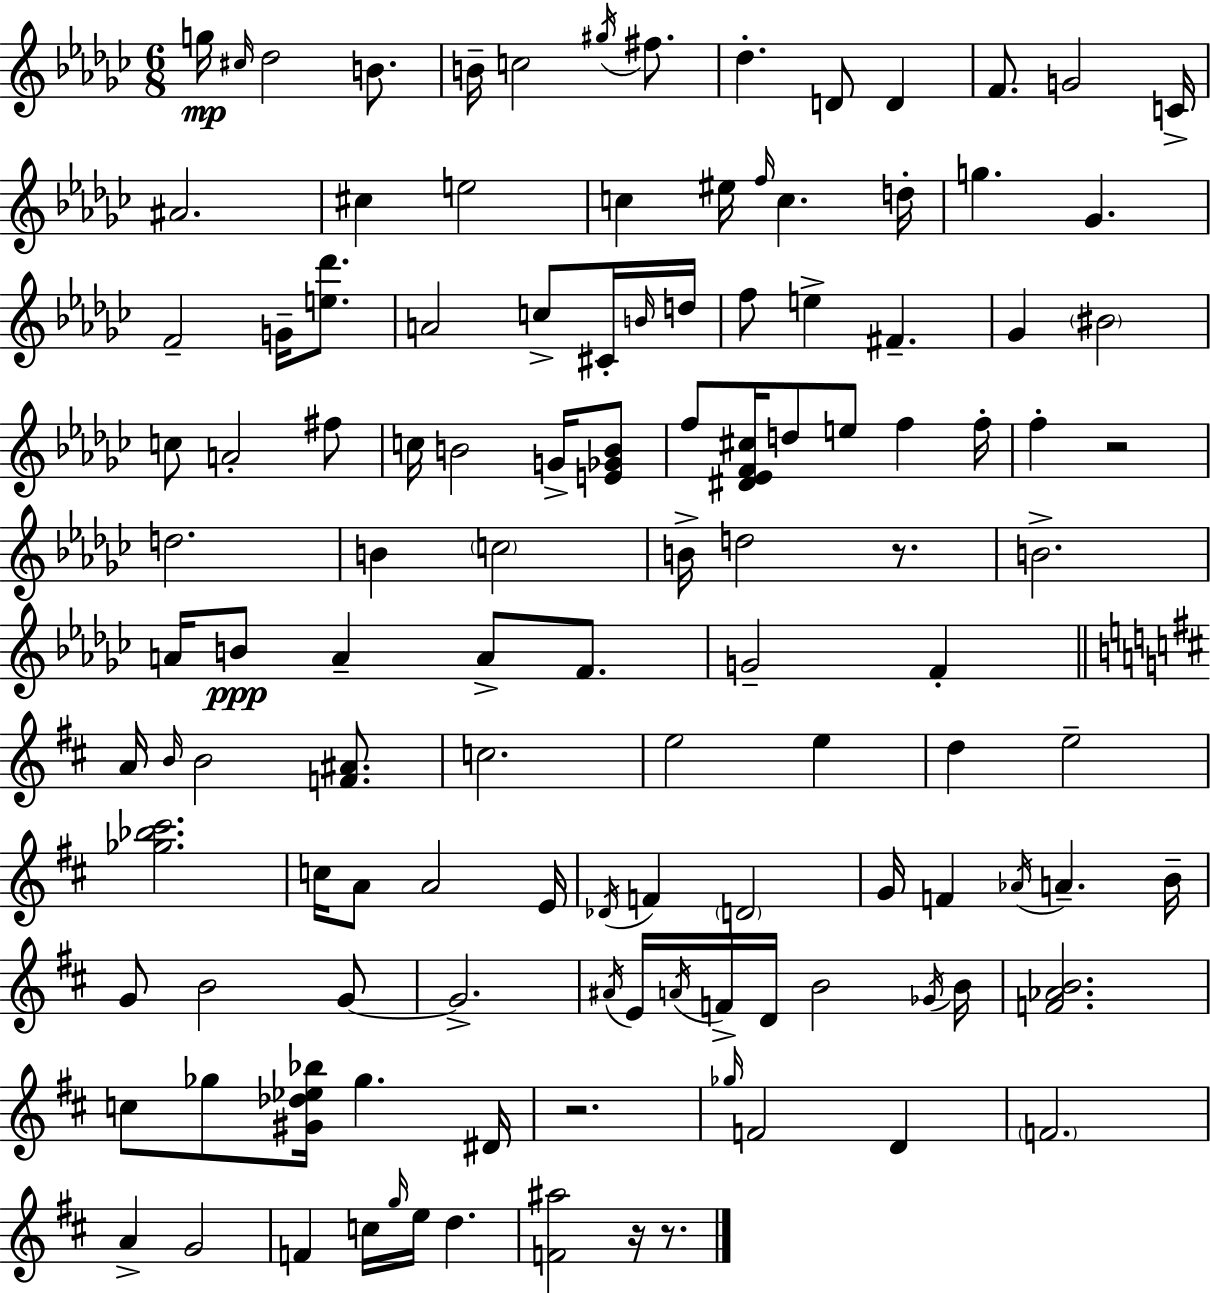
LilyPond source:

{
  \clef treble
  \numericTimeSignature
  \time 6/8
  \key ees \minor
  g''16\mp \grace { cis''16 } des''2 b'8. | b'16-- c''2 \acciaccatura { gis''16 } fis''8. | des''4.-. d'8 d'4 | f'8. g'2 c'16-> | \break ais'2. | cis''4 e''2 | c''4 eis''16 \grace { f''16 } c''4. d''16-. | g''4. ges'4. | \break f'2-- g'16-- <e'' des'''>8. | a'2 c''8-> cis'16-. \grace { b'16 } d''16 | f''8 e''4-> fis'4.-- | ges'4 \parenthesize bis'2 | \break c''8 a'2-. fis''8 | c''16 b'2 g'16-> <e' ges' b'>8 | f''8 <dis' ees' f' cis''>16 d''8 e''8 f''4 f''16-. | f''4-. r2 | \break d''2. | b'4 \parenthesize c''2 | b'16-> d''2 r8. | b'2.-> | \break a'16 b'8\ppp a'4-- a'8-> f'8. | g'2-- f'4-. | \bar "||" \break \key d \major a'16 \grace { b'16 } b'2 <f' ais'>8. | c''2. | e''2 e''4 | d''4 e''2-- | \break <ges'' bes'' cis'''>2. | c''16 a'8 a'2 e'16 | \acciaccatura { des'16 } f'4 \parenthesize d'2 | g'16 f'4 \acciaccatura { aes'16 } a'4.-- b'16-- | \break g'8 b'2 g'8~ | g'2.-> | \acciaccatura { ais'16 } e'16 \acciaccatura { a'16 } f'16-> d'16 b'2 \acciaccatura { ges'16 } b'16 | <f' aes' b'>2. | \break c''8 ges''8 <gis' des'' ees'' bes''>16 ges''4. dis'16 | r2. | \grace { ges''16 } f'2 d'4 | \parenthesize f'2. | \break a'4-> g'2 | f'4 c''16 \grace { g''16 } e''16 d''4. | <f' ais''>2 r16 r8. | \bar "|."
}